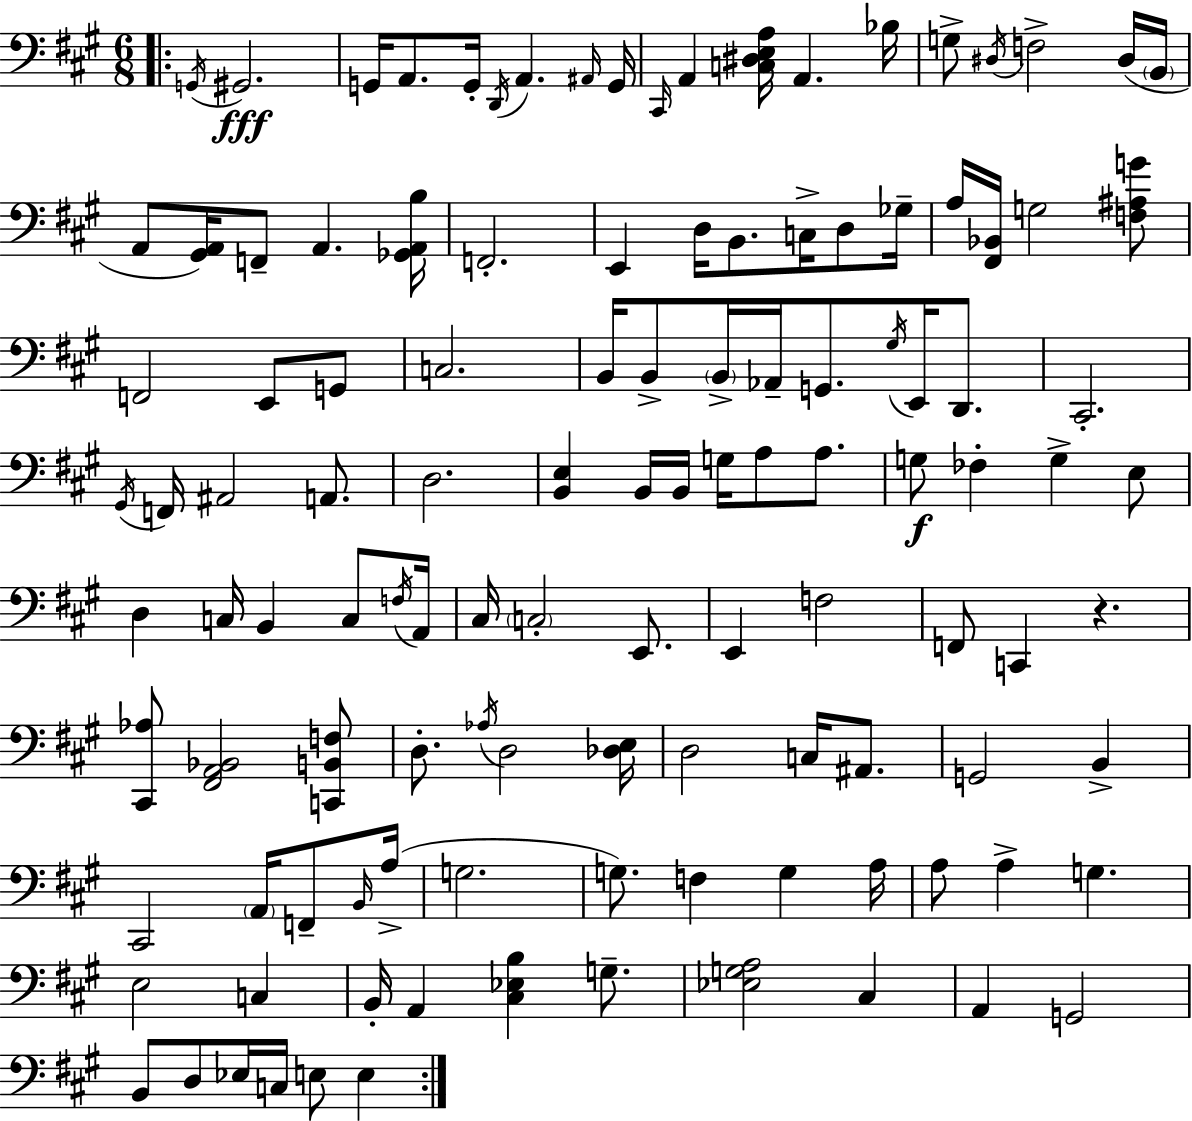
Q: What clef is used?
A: bass